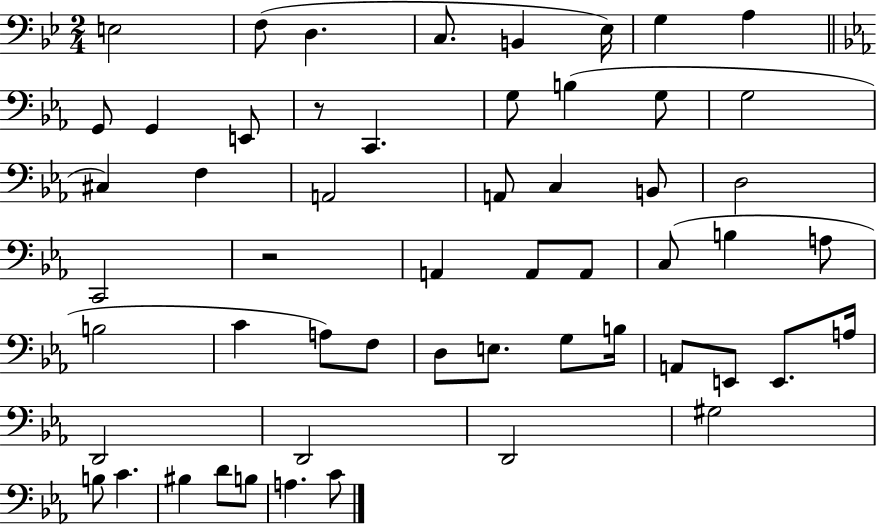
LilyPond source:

{
  \clef bass
  \numericTimeSignature
  \time 2/4
  \key bes \major
  e2 | f8( d4. | c8. b,4 ees16) | g4 a4 | \break \bar "||" \break \key c \minor g,8 g,4 e,8 | r8 c,4. | g8 b4( g8 | g2 | \break cis4) f4 | a,2 | a,8 c4 b,8 | d2 | \break c,2 | r2 | a,4 a,8 a,8 | c8( b4 a8 | \break b2 | c'4 a8) f8 | d8 e8. g8 b16 | a,8 e,8 e,8. a16 | \break d,2 | d,2 | d,2 | gis2 | \break b8 c'4. | bis4 d'8 b8 | a4. c'8 | \bar "|."
}